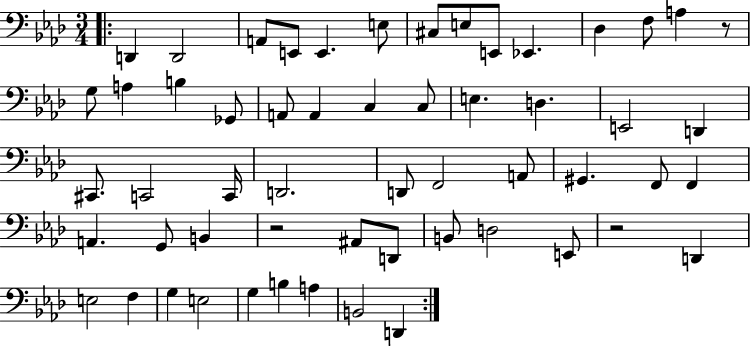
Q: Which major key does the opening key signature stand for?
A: Ab major